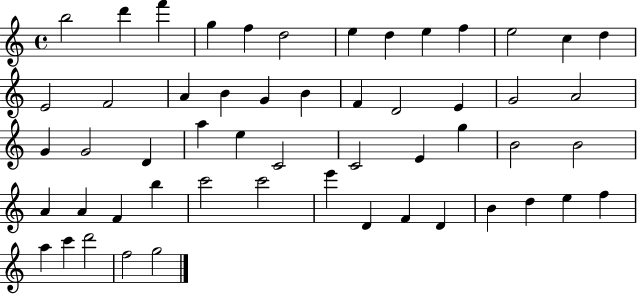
X:1
T:
M:C
L:1/8
K:C
b4 d'2 f'2 | g2 f2 d4 | e2 d2 e2 f2 | e4 c2 d2 |
E4 F4 | A2 B2 G2 B2 | F2 D4 E2 | G4 A4 |
G2 G4 D2 | a2 e2 C4 | C4 E2 g2 | B4 B4 |
A2 A2 F2 b2 | c'4 c'4 | e'2 D2 F2 D2 | B2 d2 e2 f2 |
a2 c'2 d'4 | f4 g4 |]